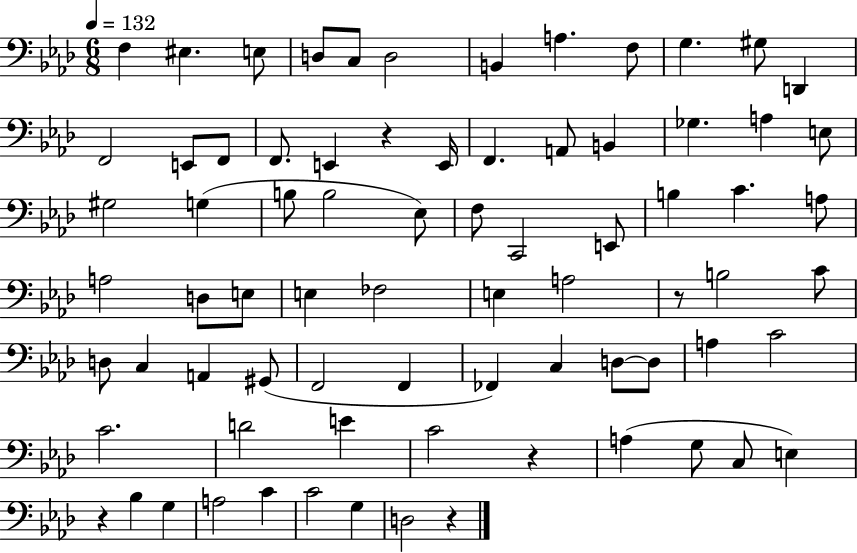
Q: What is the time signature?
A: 6/8